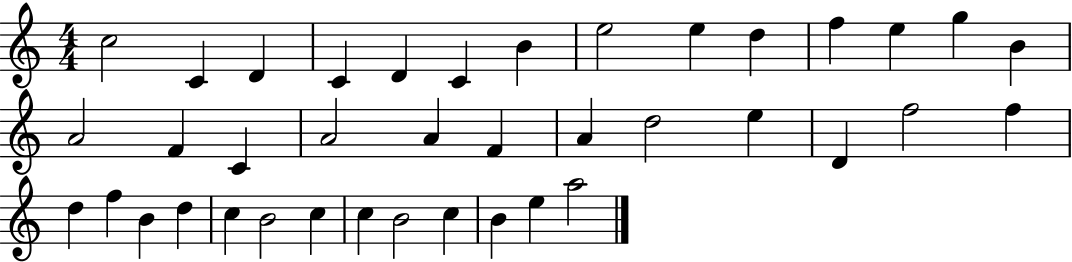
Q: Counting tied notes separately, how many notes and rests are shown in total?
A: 39